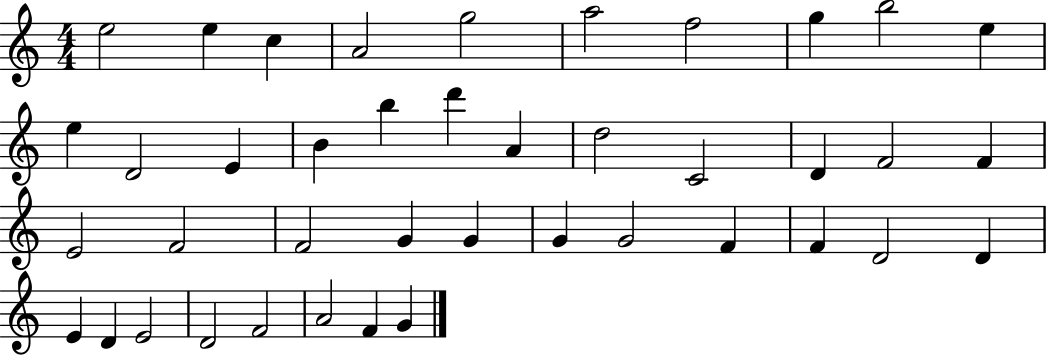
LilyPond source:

{
  \clef treble
  \numericTimeSignature
  \time 4/4
  \key c \major
  e''2 e''4 c''4 | a'2 g''2 | a''2 f''2 | g''4 b''2 e''4 | \break e''4 d'2 e'4 | b'4 b''4 d'''4 a'4 | d''2 c'2 | d'4 f'2 f'4 | \break e'2 f'2 | f'2 g'4 g'4 | g'4 g'2 f'4 | f'4 d'2 d'4 | \break e'4 d'4 e'2 | d'2 f'2 | a'2 f'4 g'4 | \bar "|."
}